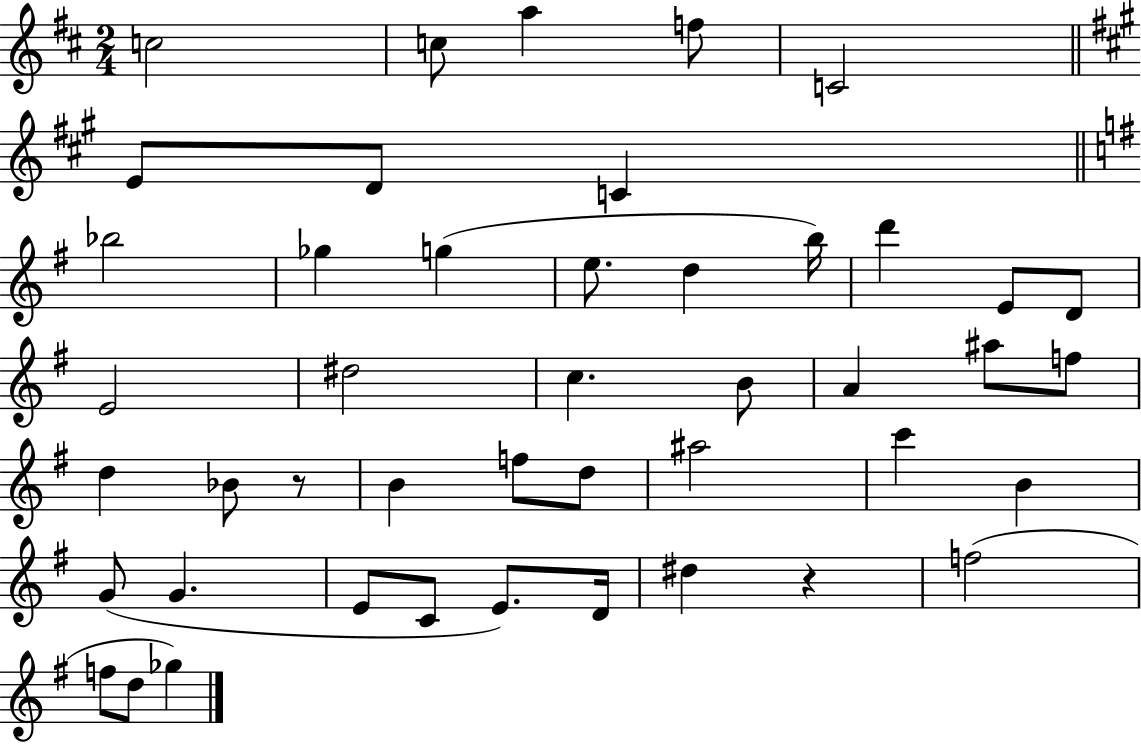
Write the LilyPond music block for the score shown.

{
  \clef treble
  \numericTimeSignature
  \time 2/4
  \key d \major
  c''2 | c''8 a''4 f''8 | c'2 | \bar "||" \break \key a \major e'8 d'8 c'4 | \bar "||" \break \key g \major bes''2 | ges''4 g''4( | e''8. d''4 b''16) | d'''4 e'8 d'8 | \break e'2 | dis''2 | c''4. b'8 | a'4 ais''8 f''8 | \break d''4 bes'8 r8 | b'4 f''8 d''8 | ais''2 | c'''4 b'4 | \break g'8( g'4. | e'8 c'8 e'8.) d'16 | dis''4 r4 | f''2( | \break f''8 d''8 ges''4) | \bar "|."
}